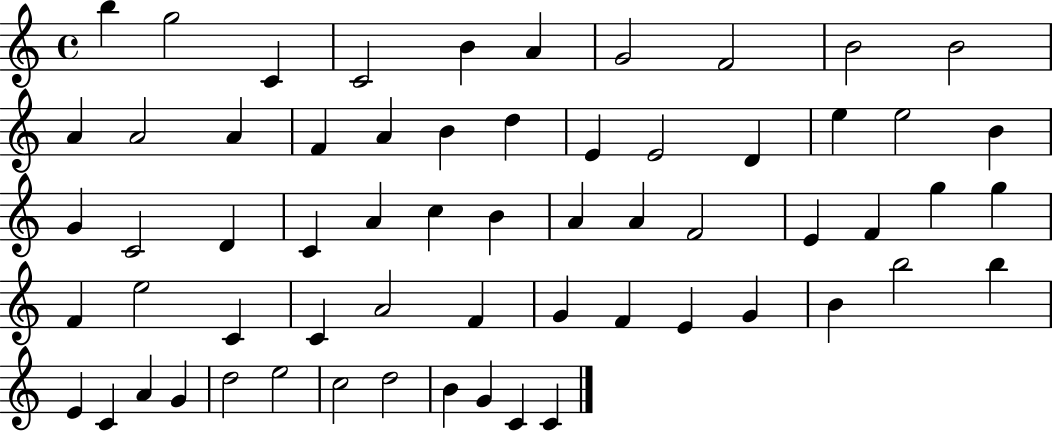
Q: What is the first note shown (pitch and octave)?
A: B5